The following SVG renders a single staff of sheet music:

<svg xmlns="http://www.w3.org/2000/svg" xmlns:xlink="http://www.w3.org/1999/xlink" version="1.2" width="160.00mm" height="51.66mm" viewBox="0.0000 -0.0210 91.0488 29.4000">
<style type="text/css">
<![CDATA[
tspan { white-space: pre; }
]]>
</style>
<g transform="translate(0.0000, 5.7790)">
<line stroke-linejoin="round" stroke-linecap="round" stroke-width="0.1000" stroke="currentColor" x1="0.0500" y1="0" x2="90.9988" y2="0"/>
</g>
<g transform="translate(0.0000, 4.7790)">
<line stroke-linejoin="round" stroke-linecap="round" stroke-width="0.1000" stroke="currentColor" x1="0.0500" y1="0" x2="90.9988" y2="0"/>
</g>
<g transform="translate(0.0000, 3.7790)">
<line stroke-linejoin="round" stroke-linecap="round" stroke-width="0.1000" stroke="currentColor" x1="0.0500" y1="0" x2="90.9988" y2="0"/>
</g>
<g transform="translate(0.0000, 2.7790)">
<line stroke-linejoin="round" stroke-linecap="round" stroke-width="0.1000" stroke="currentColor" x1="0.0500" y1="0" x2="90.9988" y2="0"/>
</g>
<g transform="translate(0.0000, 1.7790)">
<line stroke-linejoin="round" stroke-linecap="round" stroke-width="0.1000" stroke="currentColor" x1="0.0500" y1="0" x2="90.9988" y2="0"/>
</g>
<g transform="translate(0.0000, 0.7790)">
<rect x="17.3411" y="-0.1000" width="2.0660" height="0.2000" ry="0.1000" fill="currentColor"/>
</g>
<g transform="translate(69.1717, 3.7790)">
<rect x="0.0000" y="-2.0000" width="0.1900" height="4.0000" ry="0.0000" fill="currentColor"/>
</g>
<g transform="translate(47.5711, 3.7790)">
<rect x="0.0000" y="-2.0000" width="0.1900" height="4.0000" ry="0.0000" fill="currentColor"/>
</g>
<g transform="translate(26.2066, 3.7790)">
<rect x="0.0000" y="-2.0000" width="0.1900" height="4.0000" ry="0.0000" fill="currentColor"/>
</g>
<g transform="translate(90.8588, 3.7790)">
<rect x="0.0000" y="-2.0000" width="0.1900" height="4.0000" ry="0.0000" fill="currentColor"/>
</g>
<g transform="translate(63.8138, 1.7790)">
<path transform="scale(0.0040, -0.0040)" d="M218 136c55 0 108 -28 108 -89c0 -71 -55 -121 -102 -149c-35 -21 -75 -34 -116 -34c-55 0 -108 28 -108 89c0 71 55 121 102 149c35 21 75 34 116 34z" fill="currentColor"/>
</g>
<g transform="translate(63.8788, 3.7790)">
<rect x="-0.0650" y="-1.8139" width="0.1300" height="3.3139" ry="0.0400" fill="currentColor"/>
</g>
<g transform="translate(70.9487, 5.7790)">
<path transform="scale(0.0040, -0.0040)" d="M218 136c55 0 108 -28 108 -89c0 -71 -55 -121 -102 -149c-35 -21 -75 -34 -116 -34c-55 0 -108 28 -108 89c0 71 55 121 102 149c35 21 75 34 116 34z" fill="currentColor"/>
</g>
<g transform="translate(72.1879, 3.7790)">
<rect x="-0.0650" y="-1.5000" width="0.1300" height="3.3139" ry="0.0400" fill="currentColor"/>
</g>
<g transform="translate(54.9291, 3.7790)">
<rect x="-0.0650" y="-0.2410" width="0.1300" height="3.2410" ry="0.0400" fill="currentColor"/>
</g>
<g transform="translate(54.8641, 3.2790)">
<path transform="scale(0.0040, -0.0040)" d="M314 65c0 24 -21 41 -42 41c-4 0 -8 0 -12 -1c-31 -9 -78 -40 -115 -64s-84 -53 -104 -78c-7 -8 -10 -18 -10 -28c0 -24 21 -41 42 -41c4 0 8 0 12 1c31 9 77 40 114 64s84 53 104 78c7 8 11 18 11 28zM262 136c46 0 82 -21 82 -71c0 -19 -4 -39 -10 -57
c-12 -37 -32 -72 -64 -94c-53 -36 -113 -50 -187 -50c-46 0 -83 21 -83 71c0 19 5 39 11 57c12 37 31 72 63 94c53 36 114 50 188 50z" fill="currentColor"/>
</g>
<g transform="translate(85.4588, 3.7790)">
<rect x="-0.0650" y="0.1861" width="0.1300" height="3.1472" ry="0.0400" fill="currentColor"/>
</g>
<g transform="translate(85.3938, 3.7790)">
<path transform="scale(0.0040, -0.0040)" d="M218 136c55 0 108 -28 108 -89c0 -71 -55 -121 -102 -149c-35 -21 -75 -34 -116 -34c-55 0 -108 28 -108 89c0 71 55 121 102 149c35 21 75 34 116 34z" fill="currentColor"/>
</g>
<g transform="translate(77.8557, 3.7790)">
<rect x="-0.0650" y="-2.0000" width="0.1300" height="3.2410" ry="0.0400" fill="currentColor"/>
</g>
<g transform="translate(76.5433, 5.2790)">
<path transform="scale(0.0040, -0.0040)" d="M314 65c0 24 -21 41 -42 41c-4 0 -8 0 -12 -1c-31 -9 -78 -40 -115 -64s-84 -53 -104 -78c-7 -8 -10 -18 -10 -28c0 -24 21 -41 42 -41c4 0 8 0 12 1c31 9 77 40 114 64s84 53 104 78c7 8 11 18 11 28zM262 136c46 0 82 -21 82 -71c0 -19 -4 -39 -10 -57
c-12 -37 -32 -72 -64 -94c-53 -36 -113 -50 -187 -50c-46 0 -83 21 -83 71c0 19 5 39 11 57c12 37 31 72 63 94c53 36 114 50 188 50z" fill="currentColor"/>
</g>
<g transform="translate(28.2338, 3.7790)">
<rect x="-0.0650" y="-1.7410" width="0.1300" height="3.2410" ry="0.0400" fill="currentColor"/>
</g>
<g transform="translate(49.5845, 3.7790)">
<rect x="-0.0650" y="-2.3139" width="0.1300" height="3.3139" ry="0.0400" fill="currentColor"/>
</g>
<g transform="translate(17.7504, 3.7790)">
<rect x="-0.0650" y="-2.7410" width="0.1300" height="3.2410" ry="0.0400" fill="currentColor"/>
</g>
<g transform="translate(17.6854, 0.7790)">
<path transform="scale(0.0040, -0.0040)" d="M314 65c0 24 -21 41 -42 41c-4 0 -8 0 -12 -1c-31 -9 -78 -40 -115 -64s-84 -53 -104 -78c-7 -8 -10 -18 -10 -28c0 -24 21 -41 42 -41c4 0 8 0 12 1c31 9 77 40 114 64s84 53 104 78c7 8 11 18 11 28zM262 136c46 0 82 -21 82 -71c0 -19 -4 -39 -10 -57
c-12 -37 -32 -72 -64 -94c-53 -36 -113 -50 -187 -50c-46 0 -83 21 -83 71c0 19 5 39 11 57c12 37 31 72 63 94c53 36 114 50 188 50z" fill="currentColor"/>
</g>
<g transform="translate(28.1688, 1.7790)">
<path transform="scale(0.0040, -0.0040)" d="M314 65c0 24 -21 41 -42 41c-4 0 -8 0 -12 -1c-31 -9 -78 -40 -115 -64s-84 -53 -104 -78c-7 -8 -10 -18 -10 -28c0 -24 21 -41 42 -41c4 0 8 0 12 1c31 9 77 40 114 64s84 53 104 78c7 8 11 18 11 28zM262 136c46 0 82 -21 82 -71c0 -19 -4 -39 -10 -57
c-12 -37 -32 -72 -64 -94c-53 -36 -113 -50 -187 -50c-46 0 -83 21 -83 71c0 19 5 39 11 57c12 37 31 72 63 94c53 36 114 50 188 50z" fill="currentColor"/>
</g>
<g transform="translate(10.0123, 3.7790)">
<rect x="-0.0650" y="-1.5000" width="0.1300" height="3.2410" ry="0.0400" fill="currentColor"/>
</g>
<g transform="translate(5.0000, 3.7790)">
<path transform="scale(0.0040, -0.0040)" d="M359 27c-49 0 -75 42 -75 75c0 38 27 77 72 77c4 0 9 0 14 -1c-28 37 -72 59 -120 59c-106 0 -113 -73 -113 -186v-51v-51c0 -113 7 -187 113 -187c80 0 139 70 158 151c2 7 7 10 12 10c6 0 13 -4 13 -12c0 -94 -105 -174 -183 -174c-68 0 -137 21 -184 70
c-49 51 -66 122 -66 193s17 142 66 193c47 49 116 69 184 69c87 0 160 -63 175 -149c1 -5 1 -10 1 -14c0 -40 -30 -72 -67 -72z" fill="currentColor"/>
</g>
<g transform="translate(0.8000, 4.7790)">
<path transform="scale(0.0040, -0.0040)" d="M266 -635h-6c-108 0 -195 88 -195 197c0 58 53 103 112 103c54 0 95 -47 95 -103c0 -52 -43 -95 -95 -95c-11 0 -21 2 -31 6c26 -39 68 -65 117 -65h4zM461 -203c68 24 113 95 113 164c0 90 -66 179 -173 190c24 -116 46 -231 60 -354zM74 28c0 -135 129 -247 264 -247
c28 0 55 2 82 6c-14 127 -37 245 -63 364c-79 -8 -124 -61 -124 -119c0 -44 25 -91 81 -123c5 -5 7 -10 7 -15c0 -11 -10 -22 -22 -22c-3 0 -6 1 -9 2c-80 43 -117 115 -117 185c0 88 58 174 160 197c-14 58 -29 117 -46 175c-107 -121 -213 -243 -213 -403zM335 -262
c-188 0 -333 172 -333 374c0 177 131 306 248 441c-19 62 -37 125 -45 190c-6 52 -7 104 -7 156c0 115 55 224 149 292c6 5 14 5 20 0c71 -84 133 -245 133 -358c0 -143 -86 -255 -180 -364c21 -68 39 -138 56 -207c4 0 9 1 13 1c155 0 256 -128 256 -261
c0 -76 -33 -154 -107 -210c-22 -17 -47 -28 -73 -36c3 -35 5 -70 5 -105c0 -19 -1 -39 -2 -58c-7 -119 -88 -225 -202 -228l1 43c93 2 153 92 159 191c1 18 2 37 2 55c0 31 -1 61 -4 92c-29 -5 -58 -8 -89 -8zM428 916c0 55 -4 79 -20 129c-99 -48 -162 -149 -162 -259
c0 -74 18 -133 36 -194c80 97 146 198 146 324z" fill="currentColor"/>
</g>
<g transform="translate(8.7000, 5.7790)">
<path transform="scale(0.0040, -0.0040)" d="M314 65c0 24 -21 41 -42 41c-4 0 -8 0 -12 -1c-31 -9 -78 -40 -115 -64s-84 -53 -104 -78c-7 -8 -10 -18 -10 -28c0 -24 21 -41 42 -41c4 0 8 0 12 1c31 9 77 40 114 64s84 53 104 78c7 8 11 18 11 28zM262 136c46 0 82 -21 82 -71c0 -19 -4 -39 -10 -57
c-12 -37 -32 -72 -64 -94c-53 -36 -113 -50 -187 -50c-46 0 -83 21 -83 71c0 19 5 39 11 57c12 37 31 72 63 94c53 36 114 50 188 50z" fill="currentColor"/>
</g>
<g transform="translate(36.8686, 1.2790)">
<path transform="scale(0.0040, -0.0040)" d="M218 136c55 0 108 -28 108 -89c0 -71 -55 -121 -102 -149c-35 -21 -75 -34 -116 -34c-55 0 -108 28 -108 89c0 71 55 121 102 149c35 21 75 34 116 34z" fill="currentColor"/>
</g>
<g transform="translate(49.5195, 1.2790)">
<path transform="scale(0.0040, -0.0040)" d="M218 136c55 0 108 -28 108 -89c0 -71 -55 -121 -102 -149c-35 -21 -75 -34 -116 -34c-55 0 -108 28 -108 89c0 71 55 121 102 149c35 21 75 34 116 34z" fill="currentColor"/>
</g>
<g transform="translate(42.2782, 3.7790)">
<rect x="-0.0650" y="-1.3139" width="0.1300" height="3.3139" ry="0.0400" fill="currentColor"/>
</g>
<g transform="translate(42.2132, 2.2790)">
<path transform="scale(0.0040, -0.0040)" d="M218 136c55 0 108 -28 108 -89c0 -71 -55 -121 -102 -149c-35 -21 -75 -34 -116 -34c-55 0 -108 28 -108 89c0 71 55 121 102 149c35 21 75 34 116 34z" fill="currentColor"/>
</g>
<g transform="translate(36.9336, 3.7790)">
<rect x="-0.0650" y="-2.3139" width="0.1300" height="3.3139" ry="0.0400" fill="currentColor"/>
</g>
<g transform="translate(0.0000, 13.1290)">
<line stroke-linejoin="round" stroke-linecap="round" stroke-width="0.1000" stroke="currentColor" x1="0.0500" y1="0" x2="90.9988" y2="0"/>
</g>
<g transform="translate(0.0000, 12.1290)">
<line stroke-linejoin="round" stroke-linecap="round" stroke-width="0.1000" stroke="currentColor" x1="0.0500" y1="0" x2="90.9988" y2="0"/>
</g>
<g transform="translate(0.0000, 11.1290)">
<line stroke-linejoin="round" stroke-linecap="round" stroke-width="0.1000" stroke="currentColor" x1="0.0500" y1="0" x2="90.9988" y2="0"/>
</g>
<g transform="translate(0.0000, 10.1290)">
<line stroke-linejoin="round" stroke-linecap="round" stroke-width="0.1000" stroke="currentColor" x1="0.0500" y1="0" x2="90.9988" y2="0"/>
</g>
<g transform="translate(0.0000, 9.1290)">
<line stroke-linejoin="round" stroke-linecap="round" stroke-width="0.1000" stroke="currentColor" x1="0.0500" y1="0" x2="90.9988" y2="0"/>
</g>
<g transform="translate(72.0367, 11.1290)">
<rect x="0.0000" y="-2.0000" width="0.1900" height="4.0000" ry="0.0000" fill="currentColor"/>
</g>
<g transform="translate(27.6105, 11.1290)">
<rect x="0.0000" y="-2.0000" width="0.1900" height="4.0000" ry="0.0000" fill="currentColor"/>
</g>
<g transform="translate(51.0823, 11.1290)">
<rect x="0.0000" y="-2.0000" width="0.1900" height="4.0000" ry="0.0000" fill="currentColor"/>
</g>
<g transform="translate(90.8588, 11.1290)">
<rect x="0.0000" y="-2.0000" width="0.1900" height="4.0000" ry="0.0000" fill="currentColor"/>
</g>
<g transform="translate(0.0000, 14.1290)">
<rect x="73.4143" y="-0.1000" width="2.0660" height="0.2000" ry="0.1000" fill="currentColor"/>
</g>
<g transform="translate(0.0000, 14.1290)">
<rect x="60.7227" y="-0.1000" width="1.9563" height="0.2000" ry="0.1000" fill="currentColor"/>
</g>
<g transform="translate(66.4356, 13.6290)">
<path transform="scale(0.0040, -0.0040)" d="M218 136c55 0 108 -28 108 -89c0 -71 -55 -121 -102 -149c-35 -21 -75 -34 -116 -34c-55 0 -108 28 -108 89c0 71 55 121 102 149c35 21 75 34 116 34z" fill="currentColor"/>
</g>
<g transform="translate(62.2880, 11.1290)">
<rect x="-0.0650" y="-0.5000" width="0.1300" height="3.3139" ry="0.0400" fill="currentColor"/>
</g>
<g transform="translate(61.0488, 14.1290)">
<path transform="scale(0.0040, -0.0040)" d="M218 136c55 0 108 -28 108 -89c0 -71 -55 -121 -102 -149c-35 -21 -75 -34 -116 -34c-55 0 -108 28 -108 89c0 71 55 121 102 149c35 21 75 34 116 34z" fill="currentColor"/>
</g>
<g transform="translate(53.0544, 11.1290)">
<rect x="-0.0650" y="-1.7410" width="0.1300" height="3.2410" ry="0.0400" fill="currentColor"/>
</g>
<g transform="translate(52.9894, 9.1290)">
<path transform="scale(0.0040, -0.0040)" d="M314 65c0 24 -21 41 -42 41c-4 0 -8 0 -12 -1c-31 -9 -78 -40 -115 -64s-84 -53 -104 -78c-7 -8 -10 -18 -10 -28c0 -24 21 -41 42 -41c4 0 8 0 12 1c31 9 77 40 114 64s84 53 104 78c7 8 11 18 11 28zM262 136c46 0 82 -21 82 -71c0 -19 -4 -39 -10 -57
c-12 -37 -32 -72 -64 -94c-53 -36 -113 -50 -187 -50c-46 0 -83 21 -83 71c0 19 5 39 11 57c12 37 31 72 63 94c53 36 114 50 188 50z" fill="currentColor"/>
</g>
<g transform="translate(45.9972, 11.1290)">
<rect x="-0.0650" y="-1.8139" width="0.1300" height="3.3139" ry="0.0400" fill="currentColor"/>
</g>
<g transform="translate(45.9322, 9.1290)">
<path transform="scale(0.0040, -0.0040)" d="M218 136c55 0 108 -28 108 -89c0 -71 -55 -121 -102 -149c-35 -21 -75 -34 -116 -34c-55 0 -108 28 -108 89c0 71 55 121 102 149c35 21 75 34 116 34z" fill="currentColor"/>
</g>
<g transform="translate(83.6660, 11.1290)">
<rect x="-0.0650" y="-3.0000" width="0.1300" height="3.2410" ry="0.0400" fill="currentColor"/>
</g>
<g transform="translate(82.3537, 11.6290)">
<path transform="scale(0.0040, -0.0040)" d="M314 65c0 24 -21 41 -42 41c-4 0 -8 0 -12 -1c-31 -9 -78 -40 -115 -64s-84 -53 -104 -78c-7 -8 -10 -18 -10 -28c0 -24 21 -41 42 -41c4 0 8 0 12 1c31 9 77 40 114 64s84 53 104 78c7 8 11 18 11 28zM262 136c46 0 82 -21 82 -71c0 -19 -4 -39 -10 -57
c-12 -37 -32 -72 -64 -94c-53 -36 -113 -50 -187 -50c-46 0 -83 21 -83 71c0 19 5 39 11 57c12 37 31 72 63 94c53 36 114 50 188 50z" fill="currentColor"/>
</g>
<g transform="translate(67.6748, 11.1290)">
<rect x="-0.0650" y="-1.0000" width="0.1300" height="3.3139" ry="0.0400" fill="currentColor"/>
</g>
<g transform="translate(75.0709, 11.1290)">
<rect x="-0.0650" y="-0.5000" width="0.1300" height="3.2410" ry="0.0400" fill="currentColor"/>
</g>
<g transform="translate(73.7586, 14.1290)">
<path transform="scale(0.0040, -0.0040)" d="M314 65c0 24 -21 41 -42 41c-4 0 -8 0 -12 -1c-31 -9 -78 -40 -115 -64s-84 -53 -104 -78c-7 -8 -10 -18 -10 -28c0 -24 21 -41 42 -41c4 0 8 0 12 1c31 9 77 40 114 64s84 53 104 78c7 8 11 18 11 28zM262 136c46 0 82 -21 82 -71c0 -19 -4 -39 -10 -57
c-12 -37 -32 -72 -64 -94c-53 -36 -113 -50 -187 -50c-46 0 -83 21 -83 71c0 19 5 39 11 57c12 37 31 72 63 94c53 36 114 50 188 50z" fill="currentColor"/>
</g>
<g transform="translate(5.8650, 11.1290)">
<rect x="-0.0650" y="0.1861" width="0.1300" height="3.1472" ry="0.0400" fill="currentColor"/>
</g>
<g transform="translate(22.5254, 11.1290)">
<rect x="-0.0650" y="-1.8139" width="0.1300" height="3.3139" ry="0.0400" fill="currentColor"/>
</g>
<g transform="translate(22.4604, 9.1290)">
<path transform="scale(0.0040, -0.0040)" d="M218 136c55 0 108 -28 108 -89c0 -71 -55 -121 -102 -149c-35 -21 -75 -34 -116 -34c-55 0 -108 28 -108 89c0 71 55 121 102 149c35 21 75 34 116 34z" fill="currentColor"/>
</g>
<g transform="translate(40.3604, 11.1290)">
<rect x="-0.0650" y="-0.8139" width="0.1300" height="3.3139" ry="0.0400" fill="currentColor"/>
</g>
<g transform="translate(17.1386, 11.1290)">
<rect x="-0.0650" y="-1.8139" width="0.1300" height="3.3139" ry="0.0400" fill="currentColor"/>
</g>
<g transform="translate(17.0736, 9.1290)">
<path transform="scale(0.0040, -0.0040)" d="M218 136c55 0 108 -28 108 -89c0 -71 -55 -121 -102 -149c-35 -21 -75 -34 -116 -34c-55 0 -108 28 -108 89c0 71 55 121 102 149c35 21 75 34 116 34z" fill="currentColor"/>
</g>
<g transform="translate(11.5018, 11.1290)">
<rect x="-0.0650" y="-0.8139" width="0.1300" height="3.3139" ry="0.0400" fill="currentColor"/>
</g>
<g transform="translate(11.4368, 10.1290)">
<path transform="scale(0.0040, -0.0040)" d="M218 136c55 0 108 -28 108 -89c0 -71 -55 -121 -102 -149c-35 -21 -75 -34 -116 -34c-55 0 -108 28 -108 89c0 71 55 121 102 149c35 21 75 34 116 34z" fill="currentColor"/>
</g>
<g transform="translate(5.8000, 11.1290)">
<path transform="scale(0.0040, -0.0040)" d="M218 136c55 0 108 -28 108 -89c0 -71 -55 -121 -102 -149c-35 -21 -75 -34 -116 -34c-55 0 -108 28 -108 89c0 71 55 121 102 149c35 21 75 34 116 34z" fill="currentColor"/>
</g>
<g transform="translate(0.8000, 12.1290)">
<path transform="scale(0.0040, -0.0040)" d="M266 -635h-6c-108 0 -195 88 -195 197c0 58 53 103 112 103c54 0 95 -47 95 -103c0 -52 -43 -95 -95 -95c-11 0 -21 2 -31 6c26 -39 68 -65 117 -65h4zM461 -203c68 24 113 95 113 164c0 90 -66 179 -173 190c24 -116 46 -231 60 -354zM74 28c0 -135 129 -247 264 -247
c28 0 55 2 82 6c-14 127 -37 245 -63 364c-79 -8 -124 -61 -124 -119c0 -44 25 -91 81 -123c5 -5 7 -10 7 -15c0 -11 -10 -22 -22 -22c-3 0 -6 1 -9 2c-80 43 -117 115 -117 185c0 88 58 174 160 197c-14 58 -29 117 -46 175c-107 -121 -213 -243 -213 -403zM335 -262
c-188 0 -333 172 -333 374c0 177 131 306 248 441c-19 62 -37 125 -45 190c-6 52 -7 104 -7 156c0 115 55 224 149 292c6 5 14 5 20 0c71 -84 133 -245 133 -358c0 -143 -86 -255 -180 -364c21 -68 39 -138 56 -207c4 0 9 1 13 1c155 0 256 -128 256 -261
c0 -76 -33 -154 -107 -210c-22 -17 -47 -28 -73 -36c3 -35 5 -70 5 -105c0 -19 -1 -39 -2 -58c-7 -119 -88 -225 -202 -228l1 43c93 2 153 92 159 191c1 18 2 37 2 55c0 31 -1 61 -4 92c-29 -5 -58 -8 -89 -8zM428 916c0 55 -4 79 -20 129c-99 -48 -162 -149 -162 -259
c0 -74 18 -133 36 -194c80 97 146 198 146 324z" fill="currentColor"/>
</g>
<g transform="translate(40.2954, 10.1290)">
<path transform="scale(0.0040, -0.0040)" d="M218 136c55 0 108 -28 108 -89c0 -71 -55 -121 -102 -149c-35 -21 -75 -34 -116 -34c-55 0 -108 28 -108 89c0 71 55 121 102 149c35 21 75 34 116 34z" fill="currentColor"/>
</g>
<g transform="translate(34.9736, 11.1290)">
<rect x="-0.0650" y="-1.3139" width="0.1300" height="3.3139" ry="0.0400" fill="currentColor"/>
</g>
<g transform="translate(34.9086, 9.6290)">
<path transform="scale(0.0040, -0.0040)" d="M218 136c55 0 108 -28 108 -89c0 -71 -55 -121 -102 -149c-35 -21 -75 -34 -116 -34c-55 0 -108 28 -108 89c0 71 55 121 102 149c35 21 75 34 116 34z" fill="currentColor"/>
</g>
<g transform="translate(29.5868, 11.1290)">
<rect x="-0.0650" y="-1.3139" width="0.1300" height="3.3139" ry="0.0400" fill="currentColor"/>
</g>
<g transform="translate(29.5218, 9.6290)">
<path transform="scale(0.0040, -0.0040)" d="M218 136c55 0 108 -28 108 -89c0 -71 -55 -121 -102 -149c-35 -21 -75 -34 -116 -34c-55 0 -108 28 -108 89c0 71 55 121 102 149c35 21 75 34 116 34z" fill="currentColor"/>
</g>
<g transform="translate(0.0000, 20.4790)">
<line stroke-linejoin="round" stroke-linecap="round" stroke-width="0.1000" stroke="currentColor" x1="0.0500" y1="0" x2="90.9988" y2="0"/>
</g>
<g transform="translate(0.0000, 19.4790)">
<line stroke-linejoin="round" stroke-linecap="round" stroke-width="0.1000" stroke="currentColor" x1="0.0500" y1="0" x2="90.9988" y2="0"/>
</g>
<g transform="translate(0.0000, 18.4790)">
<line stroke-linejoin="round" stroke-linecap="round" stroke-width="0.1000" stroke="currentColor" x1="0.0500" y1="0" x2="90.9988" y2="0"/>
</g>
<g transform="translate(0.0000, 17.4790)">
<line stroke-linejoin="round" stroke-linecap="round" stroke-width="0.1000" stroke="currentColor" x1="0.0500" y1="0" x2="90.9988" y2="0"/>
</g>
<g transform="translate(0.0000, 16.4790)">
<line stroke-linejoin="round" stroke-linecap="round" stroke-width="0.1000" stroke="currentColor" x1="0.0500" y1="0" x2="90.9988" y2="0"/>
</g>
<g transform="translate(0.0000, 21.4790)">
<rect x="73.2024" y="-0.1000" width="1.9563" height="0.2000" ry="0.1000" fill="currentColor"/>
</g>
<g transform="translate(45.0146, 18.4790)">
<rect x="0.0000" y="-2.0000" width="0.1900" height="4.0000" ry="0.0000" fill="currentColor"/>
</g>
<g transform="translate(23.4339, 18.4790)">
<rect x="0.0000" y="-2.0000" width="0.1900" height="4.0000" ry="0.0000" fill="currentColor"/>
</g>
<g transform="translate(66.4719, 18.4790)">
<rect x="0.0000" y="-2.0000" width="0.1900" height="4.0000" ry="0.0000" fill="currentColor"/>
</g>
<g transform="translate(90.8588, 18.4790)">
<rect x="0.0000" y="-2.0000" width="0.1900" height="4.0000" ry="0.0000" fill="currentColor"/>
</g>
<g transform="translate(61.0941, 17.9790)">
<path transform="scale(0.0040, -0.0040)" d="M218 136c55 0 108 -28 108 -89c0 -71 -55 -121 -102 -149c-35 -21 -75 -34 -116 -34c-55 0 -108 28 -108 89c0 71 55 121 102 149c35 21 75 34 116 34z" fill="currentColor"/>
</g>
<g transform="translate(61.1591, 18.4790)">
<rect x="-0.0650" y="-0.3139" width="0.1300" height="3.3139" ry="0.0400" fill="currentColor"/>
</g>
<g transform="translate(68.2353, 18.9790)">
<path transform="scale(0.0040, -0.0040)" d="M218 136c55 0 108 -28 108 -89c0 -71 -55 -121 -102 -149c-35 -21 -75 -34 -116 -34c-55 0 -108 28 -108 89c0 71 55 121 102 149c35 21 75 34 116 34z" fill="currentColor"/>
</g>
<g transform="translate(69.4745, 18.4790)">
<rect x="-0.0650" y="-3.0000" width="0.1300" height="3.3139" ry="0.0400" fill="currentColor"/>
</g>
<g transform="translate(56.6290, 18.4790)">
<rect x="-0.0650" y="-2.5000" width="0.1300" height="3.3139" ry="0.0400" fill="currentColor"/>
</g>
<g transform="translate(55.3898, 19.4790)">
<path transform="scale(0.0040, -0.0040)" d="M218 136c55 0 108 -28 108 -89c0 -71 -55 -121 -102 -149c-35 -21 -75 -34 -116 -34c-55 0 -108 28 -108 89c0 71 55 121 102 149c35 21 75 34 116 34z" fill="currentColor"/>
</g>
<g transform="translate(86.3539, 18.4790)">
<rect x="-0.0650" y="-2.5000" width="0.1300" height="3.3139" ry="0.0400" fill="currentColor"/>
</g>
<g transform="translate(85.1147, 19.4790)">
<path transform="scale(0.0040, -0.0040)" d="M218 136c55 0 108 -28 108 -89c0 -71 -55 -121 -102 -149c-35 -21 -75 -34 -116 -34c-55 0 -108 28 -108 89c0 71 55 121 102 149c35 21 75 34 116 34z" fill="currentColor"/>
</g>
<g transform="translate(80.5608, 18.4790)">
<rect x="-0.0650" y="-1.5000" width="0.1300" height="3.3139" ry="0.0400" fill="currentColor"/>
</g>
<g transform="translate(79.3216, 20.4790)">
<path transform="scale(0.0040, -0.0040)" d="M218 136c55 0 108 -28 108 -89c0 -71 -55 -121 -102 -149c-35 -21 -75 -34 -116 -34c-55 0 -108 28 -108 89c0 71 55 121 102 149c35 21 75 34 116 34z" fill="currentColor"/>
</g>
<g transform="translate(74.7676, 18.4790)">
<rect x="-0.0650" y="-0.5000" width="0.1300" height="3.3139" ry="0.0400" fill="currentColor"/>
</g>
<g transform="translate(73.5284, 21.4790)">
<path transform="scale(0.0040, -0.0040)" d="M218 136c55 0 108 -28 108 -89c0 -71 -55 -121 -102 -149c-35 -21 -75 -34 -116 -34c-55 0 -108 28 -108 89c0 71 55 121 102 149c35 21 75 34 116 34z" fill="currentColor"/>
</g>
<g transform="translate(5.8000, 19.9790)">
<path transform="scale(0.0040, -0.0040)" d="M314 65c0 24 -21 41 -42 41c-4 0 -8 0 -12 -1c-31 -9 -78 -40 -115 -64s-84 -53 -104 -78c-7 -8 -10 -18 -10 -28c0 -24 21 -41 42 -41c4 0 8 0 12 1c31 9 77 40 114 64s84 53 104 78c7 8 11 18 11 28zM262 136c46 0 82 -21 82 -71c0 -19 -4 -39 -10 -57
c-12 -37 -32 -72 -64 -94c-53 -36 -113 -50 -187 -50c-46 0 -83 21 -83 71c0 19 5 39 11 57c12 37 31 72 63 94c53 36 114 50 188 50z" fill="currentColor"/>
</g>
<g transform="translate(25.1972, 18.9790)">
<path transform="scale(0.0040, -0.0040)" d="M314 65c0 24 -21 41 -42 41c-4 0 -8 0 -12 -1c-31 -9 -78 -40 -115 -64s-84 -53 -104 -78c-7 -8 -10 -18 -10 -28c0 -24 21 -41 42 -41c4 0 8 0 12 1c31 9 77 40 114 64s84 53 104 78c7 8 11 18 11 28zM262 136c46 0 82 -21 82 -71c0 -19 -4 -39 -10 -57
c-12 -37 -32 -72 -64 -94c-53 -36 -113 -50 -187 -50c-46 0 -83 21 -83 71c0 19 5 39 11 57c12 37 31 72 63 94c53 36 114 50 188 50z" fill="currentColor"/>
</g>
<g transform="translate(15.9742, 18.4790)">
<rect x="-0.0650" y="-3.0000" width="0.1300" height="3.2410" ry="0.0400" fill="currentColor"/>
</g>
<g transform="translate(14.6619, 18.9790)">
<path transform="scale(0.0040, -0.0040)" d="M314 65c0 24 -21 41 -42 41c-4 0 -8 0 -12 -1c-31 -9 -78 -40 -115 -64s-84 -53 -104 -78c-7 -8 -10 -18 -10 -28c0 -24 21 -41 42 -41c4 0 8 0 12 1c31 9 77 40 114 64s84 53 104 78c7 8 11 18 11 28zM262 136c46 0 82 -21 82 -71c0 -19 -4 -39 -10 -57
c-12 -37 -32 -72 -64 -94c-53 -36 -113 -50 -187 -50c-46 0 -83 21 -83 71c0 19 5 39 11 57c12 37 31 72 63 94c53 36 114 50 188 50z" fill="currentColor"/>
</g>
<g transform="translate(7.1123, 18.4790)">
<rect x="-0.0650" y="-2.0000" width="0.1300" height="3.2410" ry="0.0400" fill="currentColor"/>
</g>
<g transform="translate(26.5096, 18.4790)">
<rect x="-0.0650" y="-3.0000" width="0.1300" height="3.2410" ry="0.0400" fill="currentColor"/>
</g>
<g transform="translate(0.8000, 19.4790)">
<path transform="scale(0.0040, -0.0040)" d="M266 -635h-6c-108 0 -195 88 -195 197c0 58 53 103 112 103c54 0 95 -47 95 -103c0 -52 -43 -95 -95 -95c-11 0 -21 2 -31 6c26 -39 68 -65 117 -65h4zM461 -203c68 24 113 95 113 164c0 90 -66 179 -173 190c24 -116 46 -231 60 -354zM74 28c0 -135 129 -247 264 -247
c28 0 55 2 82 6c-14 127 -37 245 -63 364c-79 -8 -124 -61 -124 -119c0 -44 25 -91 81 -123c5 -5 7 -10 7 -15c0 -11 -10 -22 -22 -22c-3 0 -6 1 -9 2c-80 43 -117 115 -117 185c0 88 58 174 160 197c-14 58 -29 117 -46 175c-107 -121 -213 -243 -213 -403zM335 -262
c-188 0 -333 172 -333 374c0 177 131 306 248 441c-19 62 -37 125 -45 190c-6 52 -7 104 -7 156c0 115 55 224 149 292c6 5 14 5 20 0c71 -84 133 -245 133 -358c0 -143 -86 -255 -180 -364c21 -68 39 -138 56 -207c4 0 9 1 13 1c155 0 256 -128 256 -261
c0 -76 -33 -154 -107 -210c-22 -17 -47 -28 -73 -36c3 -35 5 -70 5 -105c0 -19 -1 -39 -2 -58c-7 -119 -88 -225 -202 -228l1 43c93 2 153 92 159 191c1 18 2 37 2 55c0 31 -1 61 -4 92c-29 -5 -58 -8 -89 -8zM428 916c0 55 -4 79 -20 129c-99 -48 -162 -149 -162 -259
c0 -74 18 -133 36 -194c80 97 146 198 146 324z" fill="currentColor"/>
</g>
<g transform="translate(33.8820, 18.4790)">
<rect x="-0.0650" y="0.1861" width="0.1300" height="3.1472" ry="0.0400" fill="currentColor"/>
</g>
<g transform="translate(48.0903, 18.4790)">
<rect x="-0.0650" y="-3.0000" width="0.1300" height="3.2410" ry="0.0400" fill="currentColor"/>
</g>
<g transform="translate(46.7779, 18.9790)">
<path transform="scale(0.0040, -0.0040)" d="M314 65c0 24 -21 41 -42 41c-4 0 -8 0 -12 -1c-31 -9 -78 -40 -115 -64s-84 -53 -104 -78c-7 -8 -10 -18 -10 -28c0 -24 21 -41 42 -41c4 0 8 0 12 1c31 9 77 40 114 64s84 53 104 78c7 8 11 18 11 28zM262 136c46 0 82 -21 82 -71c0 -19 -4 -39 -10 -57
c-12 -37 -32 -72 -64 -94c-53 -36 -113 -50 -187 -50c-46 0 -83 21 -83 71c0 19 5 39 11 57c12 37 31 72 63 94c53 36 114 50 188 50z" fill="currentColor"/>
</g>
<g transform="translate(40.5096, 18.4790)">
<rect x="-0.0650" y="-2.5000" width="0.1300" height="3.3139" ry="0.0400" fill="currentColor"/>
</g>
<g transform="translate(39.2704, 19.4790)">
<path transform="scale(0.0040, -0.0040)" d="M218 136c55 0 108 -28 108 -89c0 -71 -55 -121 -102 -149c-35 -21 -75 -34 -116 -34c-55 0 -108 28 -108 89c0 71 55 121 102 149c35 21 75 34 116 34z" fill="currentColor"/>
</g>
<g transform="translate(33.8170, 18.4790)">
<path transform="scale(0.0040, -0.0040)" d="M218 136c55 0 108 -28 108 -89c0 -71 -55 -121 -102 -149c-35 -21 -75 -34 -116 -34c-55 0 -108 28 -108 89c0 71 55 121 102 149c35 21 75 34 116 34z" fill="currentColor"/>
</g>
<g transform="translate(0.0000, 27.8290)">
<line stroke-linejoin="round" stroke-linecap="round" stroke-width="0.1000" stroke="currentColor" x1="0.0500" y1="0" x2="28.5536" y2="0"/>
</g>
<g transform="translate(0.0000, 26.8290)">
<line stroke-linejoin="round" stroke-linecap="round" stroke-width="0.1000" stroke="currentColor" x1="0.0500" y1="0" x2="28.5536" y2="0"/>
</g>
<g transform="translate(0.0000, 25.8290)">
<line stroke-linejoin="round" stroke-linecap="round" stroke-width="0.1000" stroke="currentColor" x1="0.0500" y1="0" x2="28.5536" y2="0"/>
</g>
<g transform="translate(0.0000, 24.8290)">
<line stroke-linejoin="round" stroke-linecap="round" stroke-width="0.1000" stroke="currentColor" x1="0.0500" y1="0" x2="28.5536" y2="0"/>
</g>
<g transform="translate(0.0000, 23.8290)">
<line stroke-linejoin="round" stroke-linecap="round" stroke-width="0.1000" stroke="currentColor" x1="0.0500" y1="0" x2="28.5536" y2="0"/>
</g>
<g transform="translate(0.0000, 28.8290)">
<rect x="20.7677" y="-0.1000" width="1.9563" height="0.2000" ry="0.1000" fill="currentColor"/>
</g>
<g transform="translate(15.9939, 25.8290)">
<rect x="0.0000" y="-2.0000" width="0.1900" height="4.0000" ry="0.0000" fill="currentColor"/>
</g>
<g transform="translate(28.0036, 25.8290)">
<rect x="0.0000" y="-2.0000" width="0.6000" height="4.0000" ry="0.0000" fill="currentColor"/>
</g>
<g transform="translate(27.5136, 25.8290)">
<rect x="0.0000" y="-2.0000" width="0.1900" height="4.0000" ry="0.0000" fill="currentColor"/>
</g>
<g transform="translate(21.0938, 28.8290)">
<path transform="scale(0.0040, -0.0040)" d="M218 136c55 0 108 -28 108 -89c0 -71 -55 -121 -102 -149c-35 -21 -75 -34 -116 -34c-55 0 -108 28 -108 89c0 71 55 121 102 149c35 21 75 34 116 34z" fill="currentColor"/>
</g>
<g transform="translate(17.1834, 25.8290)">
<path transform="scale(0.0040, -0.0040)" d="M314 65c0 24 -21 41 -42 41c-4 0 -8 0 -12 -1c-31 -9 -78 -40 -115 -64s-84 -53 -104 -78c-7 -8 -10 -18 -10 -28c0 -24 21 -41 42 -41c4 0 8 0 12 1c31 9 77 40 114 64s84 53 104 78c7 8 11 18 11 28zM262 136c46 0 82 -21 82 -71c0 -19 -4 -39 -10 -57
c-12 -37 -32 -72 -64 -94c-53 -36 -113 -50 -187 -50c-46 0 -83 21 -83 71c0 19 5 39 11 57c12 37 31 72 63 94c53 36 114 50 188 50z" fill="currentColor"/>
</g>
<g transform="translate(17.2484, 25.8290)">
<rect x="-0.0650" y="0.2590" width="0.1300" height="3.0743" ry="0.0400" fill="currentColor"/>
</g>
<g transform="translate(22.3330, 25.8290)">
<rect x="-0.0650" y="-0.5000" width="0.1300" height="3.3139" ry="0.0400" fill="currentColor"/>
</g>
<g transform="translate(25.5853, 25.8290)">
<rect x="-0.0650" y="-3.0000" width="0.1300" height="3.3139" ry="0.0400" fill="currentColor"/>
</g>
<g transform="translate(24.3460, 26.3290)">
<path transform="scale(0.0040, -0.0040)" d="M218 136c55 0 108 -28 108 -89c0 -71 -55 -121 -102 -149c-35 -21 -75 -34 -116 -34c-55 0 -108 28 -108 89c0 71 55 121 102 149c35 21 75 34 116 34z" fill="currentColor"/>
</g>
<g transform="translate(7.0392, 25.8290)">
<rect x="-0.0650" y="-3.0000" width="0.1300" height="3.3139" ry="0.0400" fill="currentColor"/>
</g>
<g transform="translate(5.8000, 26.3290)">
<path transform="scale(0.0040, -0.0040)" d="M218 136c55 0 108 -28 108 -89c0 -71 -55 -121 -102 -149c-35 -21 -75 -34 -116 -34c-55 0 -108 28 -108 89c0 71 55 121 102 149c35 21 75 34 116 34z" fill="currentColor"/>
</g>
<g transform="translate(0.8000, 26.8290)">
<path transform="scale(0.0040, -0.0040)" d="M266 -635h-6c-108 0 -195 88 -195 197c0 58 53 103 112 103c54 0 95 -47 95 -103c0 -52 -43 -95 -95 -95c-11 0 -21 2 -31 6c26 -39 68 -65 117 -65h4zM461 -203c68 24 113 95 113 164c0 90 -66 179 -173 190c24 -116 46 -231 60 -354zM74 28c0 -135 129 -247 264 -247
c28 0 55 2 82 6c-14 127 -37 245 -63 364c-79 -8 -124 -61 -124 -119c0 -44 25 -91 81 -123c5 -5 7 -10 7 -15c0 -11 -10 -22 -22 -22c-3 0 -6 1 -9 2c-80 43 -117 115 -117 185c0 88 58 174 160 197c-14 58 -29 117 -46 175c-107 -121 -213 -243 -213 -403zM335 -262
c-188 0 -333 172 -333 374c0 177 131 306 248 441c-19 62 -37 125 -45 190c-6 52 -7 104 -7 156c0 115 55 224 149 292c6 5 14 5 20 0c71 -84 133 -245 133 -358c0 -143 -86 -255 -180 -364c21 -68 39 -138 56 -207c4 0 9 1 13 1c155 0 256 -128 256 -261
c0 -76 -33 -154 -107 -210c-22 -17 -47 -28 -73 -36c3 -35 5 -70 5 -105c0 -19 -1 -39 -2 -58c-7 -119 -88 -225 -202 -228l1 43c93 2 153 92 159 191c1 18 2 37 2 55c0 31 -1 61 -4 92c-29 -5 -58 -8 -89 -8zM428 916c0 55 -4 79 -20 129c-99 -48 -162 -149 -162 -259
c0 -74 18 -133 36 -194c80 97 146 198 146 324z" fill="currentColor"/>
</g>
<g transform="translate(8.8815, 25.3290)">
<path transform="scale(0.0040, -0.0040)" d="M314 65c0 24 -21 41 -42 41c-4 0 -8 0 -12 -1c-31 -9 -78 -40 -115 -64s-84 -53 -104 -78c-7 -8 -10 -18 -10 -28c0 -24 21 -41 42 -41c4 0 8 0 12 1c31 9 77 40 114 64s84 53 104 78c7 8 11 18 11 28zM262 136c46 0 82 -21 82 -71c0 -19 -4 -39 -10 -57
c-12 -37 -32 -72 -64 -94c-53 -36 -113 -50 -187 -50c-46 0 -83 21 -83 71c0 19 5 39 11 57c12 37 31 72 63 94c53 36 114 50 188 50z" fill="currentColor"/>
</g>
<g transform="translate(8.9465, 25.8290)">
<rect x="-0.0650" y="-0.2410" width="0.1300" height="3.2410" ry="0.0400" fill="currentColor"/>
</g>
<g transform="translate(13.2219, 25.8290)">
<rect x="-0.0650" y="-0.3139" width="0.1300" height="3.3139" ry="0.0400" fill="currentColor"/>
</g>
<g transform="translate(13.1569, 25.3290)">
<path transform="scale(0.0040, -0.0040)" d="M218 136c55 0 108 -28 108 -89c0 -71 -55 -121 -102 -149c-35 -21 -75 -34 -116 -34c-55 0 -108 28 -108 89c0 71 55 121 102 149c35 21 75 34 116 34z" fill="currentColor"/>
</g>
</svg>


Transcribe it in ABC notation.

X:1
T:
M:C
L:1/8
K:C
E4 a4 | f4 g2 e2 | g2 c4 f2 | E2 F4 B2 |
B2 d2 f2 f2 | e2 e2 d2 f2 | f4 C2 D2 | C4 A4 |
F4 A4 | A4 B2 G2 | A4 G2 c2 | A2 C2 E2 G2 |
A2 c4 c2 | B4 C2 A2 |]